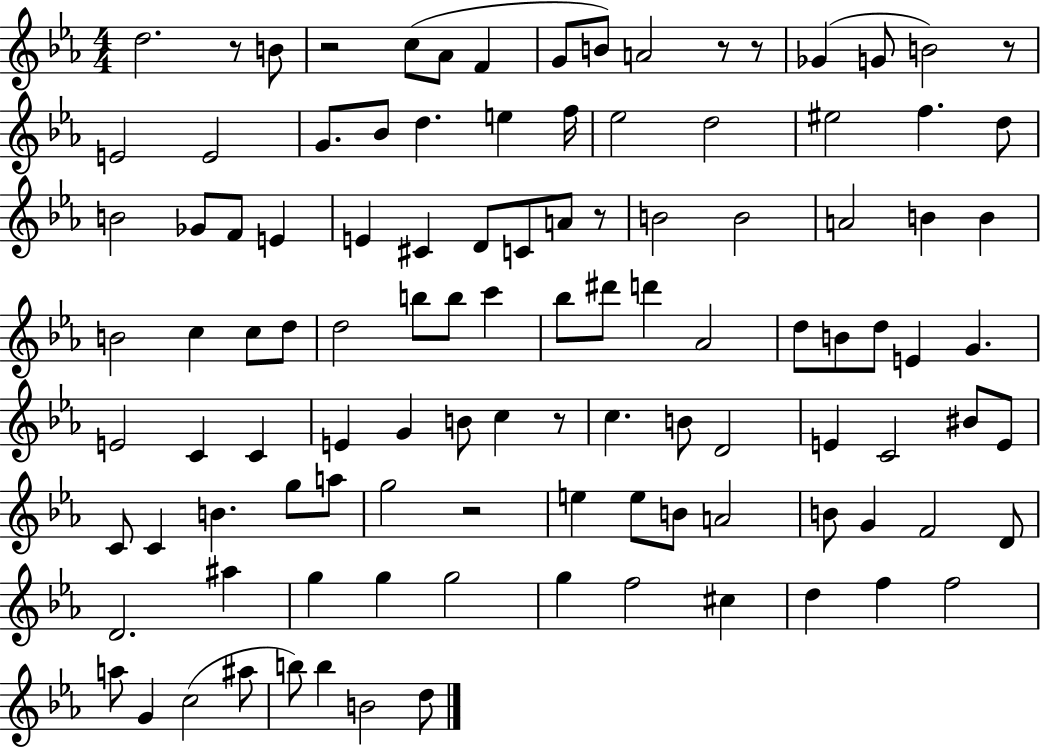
{
  \clef treble
  \numericTimeSignature
  \time 4/4
  \key ees \major
  d''2. r8 b'8 | r2 c''8( aes'8 f'4 | g'8 b'8) a'2 r8 r8 | ges'4( g'8 b'2) r8 | \break e'2 e'2 | g'8. bes'8 d''4. e''4 f''16 | ees''2 d''2 | eis''2 f''4. d''8 | \break b'2 ges'8 f'8 e'4 | e'4 cis'4 d'8 c'8 a'8 r8 | b'2 b'2 | a'2 b'4 b'4 | \break b'2 c''4 c''8 d''8 | d''2 b''8 b''8 c'''4 | bes''8 dis'''8 d'''4 aes'2 | d''8 b'8 d''8 e'4 g'4. | \break e'2 c'4 c'4 | e'4 g'4 b'8 c''4 r8 | c''4. b'8 d'2 | e'4 c'2 bis'8 e'8 | \break c'8 c'4 b'4. g''8 a''8 | g''2 r2 | e''4 e''8 b'8 a'2 | b'8 g'4 f'2 d'8 | \break d'2. ais''4 | g''4 g''4 g''2 | g''4 f''2 cis''4 | d''4 f''4 f''2 | \break a''8 g'4 c''2( ais''8 | b''8) b''4 b'2 d''8 | \bar "|."
}